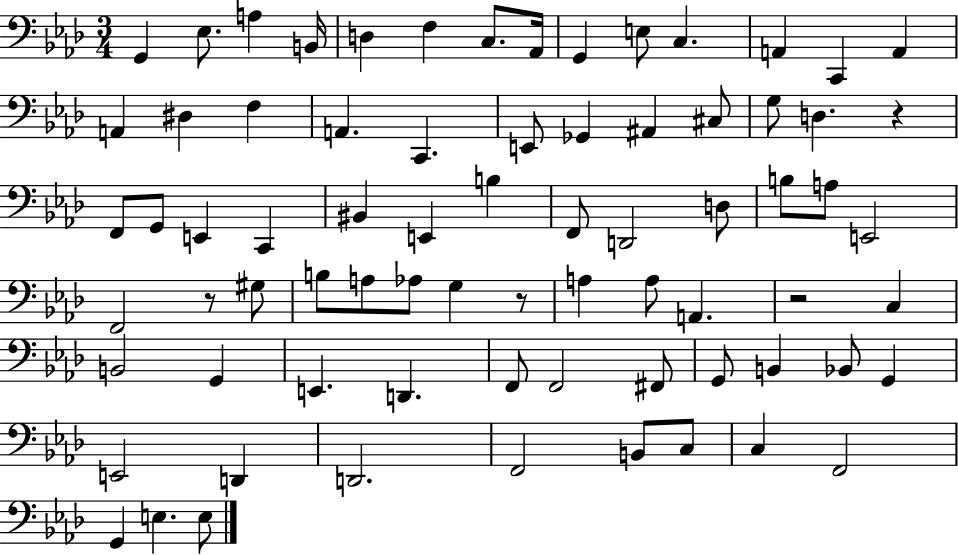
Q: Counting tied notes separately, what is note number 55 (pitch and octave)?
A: F#2